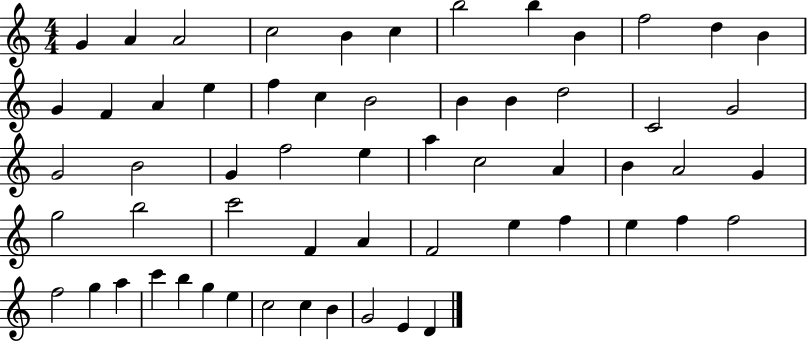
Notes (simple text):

G4/q A4/q A4/h C5/h B4/q C5/q B5/h B5/q B4/q F5/h D5/q B4/q G4/q F4/q A4/q E5/q F5/q C5/q B4/h B4/q B4/q D5/h C4/h G4/h G4/h B4/h G4/q F5/h E5/q A5/q C5/h A4/q B4/q A4/h G4/q G5/h B5/h C6/h F4/q A4/q F4/h E5/q F5/q E5/q F5/q F5/h F5/h G5/q A5/q C6/q B5/q G5/q E5/q C5/h C5/q B4/q G4/h E4/q D4/q